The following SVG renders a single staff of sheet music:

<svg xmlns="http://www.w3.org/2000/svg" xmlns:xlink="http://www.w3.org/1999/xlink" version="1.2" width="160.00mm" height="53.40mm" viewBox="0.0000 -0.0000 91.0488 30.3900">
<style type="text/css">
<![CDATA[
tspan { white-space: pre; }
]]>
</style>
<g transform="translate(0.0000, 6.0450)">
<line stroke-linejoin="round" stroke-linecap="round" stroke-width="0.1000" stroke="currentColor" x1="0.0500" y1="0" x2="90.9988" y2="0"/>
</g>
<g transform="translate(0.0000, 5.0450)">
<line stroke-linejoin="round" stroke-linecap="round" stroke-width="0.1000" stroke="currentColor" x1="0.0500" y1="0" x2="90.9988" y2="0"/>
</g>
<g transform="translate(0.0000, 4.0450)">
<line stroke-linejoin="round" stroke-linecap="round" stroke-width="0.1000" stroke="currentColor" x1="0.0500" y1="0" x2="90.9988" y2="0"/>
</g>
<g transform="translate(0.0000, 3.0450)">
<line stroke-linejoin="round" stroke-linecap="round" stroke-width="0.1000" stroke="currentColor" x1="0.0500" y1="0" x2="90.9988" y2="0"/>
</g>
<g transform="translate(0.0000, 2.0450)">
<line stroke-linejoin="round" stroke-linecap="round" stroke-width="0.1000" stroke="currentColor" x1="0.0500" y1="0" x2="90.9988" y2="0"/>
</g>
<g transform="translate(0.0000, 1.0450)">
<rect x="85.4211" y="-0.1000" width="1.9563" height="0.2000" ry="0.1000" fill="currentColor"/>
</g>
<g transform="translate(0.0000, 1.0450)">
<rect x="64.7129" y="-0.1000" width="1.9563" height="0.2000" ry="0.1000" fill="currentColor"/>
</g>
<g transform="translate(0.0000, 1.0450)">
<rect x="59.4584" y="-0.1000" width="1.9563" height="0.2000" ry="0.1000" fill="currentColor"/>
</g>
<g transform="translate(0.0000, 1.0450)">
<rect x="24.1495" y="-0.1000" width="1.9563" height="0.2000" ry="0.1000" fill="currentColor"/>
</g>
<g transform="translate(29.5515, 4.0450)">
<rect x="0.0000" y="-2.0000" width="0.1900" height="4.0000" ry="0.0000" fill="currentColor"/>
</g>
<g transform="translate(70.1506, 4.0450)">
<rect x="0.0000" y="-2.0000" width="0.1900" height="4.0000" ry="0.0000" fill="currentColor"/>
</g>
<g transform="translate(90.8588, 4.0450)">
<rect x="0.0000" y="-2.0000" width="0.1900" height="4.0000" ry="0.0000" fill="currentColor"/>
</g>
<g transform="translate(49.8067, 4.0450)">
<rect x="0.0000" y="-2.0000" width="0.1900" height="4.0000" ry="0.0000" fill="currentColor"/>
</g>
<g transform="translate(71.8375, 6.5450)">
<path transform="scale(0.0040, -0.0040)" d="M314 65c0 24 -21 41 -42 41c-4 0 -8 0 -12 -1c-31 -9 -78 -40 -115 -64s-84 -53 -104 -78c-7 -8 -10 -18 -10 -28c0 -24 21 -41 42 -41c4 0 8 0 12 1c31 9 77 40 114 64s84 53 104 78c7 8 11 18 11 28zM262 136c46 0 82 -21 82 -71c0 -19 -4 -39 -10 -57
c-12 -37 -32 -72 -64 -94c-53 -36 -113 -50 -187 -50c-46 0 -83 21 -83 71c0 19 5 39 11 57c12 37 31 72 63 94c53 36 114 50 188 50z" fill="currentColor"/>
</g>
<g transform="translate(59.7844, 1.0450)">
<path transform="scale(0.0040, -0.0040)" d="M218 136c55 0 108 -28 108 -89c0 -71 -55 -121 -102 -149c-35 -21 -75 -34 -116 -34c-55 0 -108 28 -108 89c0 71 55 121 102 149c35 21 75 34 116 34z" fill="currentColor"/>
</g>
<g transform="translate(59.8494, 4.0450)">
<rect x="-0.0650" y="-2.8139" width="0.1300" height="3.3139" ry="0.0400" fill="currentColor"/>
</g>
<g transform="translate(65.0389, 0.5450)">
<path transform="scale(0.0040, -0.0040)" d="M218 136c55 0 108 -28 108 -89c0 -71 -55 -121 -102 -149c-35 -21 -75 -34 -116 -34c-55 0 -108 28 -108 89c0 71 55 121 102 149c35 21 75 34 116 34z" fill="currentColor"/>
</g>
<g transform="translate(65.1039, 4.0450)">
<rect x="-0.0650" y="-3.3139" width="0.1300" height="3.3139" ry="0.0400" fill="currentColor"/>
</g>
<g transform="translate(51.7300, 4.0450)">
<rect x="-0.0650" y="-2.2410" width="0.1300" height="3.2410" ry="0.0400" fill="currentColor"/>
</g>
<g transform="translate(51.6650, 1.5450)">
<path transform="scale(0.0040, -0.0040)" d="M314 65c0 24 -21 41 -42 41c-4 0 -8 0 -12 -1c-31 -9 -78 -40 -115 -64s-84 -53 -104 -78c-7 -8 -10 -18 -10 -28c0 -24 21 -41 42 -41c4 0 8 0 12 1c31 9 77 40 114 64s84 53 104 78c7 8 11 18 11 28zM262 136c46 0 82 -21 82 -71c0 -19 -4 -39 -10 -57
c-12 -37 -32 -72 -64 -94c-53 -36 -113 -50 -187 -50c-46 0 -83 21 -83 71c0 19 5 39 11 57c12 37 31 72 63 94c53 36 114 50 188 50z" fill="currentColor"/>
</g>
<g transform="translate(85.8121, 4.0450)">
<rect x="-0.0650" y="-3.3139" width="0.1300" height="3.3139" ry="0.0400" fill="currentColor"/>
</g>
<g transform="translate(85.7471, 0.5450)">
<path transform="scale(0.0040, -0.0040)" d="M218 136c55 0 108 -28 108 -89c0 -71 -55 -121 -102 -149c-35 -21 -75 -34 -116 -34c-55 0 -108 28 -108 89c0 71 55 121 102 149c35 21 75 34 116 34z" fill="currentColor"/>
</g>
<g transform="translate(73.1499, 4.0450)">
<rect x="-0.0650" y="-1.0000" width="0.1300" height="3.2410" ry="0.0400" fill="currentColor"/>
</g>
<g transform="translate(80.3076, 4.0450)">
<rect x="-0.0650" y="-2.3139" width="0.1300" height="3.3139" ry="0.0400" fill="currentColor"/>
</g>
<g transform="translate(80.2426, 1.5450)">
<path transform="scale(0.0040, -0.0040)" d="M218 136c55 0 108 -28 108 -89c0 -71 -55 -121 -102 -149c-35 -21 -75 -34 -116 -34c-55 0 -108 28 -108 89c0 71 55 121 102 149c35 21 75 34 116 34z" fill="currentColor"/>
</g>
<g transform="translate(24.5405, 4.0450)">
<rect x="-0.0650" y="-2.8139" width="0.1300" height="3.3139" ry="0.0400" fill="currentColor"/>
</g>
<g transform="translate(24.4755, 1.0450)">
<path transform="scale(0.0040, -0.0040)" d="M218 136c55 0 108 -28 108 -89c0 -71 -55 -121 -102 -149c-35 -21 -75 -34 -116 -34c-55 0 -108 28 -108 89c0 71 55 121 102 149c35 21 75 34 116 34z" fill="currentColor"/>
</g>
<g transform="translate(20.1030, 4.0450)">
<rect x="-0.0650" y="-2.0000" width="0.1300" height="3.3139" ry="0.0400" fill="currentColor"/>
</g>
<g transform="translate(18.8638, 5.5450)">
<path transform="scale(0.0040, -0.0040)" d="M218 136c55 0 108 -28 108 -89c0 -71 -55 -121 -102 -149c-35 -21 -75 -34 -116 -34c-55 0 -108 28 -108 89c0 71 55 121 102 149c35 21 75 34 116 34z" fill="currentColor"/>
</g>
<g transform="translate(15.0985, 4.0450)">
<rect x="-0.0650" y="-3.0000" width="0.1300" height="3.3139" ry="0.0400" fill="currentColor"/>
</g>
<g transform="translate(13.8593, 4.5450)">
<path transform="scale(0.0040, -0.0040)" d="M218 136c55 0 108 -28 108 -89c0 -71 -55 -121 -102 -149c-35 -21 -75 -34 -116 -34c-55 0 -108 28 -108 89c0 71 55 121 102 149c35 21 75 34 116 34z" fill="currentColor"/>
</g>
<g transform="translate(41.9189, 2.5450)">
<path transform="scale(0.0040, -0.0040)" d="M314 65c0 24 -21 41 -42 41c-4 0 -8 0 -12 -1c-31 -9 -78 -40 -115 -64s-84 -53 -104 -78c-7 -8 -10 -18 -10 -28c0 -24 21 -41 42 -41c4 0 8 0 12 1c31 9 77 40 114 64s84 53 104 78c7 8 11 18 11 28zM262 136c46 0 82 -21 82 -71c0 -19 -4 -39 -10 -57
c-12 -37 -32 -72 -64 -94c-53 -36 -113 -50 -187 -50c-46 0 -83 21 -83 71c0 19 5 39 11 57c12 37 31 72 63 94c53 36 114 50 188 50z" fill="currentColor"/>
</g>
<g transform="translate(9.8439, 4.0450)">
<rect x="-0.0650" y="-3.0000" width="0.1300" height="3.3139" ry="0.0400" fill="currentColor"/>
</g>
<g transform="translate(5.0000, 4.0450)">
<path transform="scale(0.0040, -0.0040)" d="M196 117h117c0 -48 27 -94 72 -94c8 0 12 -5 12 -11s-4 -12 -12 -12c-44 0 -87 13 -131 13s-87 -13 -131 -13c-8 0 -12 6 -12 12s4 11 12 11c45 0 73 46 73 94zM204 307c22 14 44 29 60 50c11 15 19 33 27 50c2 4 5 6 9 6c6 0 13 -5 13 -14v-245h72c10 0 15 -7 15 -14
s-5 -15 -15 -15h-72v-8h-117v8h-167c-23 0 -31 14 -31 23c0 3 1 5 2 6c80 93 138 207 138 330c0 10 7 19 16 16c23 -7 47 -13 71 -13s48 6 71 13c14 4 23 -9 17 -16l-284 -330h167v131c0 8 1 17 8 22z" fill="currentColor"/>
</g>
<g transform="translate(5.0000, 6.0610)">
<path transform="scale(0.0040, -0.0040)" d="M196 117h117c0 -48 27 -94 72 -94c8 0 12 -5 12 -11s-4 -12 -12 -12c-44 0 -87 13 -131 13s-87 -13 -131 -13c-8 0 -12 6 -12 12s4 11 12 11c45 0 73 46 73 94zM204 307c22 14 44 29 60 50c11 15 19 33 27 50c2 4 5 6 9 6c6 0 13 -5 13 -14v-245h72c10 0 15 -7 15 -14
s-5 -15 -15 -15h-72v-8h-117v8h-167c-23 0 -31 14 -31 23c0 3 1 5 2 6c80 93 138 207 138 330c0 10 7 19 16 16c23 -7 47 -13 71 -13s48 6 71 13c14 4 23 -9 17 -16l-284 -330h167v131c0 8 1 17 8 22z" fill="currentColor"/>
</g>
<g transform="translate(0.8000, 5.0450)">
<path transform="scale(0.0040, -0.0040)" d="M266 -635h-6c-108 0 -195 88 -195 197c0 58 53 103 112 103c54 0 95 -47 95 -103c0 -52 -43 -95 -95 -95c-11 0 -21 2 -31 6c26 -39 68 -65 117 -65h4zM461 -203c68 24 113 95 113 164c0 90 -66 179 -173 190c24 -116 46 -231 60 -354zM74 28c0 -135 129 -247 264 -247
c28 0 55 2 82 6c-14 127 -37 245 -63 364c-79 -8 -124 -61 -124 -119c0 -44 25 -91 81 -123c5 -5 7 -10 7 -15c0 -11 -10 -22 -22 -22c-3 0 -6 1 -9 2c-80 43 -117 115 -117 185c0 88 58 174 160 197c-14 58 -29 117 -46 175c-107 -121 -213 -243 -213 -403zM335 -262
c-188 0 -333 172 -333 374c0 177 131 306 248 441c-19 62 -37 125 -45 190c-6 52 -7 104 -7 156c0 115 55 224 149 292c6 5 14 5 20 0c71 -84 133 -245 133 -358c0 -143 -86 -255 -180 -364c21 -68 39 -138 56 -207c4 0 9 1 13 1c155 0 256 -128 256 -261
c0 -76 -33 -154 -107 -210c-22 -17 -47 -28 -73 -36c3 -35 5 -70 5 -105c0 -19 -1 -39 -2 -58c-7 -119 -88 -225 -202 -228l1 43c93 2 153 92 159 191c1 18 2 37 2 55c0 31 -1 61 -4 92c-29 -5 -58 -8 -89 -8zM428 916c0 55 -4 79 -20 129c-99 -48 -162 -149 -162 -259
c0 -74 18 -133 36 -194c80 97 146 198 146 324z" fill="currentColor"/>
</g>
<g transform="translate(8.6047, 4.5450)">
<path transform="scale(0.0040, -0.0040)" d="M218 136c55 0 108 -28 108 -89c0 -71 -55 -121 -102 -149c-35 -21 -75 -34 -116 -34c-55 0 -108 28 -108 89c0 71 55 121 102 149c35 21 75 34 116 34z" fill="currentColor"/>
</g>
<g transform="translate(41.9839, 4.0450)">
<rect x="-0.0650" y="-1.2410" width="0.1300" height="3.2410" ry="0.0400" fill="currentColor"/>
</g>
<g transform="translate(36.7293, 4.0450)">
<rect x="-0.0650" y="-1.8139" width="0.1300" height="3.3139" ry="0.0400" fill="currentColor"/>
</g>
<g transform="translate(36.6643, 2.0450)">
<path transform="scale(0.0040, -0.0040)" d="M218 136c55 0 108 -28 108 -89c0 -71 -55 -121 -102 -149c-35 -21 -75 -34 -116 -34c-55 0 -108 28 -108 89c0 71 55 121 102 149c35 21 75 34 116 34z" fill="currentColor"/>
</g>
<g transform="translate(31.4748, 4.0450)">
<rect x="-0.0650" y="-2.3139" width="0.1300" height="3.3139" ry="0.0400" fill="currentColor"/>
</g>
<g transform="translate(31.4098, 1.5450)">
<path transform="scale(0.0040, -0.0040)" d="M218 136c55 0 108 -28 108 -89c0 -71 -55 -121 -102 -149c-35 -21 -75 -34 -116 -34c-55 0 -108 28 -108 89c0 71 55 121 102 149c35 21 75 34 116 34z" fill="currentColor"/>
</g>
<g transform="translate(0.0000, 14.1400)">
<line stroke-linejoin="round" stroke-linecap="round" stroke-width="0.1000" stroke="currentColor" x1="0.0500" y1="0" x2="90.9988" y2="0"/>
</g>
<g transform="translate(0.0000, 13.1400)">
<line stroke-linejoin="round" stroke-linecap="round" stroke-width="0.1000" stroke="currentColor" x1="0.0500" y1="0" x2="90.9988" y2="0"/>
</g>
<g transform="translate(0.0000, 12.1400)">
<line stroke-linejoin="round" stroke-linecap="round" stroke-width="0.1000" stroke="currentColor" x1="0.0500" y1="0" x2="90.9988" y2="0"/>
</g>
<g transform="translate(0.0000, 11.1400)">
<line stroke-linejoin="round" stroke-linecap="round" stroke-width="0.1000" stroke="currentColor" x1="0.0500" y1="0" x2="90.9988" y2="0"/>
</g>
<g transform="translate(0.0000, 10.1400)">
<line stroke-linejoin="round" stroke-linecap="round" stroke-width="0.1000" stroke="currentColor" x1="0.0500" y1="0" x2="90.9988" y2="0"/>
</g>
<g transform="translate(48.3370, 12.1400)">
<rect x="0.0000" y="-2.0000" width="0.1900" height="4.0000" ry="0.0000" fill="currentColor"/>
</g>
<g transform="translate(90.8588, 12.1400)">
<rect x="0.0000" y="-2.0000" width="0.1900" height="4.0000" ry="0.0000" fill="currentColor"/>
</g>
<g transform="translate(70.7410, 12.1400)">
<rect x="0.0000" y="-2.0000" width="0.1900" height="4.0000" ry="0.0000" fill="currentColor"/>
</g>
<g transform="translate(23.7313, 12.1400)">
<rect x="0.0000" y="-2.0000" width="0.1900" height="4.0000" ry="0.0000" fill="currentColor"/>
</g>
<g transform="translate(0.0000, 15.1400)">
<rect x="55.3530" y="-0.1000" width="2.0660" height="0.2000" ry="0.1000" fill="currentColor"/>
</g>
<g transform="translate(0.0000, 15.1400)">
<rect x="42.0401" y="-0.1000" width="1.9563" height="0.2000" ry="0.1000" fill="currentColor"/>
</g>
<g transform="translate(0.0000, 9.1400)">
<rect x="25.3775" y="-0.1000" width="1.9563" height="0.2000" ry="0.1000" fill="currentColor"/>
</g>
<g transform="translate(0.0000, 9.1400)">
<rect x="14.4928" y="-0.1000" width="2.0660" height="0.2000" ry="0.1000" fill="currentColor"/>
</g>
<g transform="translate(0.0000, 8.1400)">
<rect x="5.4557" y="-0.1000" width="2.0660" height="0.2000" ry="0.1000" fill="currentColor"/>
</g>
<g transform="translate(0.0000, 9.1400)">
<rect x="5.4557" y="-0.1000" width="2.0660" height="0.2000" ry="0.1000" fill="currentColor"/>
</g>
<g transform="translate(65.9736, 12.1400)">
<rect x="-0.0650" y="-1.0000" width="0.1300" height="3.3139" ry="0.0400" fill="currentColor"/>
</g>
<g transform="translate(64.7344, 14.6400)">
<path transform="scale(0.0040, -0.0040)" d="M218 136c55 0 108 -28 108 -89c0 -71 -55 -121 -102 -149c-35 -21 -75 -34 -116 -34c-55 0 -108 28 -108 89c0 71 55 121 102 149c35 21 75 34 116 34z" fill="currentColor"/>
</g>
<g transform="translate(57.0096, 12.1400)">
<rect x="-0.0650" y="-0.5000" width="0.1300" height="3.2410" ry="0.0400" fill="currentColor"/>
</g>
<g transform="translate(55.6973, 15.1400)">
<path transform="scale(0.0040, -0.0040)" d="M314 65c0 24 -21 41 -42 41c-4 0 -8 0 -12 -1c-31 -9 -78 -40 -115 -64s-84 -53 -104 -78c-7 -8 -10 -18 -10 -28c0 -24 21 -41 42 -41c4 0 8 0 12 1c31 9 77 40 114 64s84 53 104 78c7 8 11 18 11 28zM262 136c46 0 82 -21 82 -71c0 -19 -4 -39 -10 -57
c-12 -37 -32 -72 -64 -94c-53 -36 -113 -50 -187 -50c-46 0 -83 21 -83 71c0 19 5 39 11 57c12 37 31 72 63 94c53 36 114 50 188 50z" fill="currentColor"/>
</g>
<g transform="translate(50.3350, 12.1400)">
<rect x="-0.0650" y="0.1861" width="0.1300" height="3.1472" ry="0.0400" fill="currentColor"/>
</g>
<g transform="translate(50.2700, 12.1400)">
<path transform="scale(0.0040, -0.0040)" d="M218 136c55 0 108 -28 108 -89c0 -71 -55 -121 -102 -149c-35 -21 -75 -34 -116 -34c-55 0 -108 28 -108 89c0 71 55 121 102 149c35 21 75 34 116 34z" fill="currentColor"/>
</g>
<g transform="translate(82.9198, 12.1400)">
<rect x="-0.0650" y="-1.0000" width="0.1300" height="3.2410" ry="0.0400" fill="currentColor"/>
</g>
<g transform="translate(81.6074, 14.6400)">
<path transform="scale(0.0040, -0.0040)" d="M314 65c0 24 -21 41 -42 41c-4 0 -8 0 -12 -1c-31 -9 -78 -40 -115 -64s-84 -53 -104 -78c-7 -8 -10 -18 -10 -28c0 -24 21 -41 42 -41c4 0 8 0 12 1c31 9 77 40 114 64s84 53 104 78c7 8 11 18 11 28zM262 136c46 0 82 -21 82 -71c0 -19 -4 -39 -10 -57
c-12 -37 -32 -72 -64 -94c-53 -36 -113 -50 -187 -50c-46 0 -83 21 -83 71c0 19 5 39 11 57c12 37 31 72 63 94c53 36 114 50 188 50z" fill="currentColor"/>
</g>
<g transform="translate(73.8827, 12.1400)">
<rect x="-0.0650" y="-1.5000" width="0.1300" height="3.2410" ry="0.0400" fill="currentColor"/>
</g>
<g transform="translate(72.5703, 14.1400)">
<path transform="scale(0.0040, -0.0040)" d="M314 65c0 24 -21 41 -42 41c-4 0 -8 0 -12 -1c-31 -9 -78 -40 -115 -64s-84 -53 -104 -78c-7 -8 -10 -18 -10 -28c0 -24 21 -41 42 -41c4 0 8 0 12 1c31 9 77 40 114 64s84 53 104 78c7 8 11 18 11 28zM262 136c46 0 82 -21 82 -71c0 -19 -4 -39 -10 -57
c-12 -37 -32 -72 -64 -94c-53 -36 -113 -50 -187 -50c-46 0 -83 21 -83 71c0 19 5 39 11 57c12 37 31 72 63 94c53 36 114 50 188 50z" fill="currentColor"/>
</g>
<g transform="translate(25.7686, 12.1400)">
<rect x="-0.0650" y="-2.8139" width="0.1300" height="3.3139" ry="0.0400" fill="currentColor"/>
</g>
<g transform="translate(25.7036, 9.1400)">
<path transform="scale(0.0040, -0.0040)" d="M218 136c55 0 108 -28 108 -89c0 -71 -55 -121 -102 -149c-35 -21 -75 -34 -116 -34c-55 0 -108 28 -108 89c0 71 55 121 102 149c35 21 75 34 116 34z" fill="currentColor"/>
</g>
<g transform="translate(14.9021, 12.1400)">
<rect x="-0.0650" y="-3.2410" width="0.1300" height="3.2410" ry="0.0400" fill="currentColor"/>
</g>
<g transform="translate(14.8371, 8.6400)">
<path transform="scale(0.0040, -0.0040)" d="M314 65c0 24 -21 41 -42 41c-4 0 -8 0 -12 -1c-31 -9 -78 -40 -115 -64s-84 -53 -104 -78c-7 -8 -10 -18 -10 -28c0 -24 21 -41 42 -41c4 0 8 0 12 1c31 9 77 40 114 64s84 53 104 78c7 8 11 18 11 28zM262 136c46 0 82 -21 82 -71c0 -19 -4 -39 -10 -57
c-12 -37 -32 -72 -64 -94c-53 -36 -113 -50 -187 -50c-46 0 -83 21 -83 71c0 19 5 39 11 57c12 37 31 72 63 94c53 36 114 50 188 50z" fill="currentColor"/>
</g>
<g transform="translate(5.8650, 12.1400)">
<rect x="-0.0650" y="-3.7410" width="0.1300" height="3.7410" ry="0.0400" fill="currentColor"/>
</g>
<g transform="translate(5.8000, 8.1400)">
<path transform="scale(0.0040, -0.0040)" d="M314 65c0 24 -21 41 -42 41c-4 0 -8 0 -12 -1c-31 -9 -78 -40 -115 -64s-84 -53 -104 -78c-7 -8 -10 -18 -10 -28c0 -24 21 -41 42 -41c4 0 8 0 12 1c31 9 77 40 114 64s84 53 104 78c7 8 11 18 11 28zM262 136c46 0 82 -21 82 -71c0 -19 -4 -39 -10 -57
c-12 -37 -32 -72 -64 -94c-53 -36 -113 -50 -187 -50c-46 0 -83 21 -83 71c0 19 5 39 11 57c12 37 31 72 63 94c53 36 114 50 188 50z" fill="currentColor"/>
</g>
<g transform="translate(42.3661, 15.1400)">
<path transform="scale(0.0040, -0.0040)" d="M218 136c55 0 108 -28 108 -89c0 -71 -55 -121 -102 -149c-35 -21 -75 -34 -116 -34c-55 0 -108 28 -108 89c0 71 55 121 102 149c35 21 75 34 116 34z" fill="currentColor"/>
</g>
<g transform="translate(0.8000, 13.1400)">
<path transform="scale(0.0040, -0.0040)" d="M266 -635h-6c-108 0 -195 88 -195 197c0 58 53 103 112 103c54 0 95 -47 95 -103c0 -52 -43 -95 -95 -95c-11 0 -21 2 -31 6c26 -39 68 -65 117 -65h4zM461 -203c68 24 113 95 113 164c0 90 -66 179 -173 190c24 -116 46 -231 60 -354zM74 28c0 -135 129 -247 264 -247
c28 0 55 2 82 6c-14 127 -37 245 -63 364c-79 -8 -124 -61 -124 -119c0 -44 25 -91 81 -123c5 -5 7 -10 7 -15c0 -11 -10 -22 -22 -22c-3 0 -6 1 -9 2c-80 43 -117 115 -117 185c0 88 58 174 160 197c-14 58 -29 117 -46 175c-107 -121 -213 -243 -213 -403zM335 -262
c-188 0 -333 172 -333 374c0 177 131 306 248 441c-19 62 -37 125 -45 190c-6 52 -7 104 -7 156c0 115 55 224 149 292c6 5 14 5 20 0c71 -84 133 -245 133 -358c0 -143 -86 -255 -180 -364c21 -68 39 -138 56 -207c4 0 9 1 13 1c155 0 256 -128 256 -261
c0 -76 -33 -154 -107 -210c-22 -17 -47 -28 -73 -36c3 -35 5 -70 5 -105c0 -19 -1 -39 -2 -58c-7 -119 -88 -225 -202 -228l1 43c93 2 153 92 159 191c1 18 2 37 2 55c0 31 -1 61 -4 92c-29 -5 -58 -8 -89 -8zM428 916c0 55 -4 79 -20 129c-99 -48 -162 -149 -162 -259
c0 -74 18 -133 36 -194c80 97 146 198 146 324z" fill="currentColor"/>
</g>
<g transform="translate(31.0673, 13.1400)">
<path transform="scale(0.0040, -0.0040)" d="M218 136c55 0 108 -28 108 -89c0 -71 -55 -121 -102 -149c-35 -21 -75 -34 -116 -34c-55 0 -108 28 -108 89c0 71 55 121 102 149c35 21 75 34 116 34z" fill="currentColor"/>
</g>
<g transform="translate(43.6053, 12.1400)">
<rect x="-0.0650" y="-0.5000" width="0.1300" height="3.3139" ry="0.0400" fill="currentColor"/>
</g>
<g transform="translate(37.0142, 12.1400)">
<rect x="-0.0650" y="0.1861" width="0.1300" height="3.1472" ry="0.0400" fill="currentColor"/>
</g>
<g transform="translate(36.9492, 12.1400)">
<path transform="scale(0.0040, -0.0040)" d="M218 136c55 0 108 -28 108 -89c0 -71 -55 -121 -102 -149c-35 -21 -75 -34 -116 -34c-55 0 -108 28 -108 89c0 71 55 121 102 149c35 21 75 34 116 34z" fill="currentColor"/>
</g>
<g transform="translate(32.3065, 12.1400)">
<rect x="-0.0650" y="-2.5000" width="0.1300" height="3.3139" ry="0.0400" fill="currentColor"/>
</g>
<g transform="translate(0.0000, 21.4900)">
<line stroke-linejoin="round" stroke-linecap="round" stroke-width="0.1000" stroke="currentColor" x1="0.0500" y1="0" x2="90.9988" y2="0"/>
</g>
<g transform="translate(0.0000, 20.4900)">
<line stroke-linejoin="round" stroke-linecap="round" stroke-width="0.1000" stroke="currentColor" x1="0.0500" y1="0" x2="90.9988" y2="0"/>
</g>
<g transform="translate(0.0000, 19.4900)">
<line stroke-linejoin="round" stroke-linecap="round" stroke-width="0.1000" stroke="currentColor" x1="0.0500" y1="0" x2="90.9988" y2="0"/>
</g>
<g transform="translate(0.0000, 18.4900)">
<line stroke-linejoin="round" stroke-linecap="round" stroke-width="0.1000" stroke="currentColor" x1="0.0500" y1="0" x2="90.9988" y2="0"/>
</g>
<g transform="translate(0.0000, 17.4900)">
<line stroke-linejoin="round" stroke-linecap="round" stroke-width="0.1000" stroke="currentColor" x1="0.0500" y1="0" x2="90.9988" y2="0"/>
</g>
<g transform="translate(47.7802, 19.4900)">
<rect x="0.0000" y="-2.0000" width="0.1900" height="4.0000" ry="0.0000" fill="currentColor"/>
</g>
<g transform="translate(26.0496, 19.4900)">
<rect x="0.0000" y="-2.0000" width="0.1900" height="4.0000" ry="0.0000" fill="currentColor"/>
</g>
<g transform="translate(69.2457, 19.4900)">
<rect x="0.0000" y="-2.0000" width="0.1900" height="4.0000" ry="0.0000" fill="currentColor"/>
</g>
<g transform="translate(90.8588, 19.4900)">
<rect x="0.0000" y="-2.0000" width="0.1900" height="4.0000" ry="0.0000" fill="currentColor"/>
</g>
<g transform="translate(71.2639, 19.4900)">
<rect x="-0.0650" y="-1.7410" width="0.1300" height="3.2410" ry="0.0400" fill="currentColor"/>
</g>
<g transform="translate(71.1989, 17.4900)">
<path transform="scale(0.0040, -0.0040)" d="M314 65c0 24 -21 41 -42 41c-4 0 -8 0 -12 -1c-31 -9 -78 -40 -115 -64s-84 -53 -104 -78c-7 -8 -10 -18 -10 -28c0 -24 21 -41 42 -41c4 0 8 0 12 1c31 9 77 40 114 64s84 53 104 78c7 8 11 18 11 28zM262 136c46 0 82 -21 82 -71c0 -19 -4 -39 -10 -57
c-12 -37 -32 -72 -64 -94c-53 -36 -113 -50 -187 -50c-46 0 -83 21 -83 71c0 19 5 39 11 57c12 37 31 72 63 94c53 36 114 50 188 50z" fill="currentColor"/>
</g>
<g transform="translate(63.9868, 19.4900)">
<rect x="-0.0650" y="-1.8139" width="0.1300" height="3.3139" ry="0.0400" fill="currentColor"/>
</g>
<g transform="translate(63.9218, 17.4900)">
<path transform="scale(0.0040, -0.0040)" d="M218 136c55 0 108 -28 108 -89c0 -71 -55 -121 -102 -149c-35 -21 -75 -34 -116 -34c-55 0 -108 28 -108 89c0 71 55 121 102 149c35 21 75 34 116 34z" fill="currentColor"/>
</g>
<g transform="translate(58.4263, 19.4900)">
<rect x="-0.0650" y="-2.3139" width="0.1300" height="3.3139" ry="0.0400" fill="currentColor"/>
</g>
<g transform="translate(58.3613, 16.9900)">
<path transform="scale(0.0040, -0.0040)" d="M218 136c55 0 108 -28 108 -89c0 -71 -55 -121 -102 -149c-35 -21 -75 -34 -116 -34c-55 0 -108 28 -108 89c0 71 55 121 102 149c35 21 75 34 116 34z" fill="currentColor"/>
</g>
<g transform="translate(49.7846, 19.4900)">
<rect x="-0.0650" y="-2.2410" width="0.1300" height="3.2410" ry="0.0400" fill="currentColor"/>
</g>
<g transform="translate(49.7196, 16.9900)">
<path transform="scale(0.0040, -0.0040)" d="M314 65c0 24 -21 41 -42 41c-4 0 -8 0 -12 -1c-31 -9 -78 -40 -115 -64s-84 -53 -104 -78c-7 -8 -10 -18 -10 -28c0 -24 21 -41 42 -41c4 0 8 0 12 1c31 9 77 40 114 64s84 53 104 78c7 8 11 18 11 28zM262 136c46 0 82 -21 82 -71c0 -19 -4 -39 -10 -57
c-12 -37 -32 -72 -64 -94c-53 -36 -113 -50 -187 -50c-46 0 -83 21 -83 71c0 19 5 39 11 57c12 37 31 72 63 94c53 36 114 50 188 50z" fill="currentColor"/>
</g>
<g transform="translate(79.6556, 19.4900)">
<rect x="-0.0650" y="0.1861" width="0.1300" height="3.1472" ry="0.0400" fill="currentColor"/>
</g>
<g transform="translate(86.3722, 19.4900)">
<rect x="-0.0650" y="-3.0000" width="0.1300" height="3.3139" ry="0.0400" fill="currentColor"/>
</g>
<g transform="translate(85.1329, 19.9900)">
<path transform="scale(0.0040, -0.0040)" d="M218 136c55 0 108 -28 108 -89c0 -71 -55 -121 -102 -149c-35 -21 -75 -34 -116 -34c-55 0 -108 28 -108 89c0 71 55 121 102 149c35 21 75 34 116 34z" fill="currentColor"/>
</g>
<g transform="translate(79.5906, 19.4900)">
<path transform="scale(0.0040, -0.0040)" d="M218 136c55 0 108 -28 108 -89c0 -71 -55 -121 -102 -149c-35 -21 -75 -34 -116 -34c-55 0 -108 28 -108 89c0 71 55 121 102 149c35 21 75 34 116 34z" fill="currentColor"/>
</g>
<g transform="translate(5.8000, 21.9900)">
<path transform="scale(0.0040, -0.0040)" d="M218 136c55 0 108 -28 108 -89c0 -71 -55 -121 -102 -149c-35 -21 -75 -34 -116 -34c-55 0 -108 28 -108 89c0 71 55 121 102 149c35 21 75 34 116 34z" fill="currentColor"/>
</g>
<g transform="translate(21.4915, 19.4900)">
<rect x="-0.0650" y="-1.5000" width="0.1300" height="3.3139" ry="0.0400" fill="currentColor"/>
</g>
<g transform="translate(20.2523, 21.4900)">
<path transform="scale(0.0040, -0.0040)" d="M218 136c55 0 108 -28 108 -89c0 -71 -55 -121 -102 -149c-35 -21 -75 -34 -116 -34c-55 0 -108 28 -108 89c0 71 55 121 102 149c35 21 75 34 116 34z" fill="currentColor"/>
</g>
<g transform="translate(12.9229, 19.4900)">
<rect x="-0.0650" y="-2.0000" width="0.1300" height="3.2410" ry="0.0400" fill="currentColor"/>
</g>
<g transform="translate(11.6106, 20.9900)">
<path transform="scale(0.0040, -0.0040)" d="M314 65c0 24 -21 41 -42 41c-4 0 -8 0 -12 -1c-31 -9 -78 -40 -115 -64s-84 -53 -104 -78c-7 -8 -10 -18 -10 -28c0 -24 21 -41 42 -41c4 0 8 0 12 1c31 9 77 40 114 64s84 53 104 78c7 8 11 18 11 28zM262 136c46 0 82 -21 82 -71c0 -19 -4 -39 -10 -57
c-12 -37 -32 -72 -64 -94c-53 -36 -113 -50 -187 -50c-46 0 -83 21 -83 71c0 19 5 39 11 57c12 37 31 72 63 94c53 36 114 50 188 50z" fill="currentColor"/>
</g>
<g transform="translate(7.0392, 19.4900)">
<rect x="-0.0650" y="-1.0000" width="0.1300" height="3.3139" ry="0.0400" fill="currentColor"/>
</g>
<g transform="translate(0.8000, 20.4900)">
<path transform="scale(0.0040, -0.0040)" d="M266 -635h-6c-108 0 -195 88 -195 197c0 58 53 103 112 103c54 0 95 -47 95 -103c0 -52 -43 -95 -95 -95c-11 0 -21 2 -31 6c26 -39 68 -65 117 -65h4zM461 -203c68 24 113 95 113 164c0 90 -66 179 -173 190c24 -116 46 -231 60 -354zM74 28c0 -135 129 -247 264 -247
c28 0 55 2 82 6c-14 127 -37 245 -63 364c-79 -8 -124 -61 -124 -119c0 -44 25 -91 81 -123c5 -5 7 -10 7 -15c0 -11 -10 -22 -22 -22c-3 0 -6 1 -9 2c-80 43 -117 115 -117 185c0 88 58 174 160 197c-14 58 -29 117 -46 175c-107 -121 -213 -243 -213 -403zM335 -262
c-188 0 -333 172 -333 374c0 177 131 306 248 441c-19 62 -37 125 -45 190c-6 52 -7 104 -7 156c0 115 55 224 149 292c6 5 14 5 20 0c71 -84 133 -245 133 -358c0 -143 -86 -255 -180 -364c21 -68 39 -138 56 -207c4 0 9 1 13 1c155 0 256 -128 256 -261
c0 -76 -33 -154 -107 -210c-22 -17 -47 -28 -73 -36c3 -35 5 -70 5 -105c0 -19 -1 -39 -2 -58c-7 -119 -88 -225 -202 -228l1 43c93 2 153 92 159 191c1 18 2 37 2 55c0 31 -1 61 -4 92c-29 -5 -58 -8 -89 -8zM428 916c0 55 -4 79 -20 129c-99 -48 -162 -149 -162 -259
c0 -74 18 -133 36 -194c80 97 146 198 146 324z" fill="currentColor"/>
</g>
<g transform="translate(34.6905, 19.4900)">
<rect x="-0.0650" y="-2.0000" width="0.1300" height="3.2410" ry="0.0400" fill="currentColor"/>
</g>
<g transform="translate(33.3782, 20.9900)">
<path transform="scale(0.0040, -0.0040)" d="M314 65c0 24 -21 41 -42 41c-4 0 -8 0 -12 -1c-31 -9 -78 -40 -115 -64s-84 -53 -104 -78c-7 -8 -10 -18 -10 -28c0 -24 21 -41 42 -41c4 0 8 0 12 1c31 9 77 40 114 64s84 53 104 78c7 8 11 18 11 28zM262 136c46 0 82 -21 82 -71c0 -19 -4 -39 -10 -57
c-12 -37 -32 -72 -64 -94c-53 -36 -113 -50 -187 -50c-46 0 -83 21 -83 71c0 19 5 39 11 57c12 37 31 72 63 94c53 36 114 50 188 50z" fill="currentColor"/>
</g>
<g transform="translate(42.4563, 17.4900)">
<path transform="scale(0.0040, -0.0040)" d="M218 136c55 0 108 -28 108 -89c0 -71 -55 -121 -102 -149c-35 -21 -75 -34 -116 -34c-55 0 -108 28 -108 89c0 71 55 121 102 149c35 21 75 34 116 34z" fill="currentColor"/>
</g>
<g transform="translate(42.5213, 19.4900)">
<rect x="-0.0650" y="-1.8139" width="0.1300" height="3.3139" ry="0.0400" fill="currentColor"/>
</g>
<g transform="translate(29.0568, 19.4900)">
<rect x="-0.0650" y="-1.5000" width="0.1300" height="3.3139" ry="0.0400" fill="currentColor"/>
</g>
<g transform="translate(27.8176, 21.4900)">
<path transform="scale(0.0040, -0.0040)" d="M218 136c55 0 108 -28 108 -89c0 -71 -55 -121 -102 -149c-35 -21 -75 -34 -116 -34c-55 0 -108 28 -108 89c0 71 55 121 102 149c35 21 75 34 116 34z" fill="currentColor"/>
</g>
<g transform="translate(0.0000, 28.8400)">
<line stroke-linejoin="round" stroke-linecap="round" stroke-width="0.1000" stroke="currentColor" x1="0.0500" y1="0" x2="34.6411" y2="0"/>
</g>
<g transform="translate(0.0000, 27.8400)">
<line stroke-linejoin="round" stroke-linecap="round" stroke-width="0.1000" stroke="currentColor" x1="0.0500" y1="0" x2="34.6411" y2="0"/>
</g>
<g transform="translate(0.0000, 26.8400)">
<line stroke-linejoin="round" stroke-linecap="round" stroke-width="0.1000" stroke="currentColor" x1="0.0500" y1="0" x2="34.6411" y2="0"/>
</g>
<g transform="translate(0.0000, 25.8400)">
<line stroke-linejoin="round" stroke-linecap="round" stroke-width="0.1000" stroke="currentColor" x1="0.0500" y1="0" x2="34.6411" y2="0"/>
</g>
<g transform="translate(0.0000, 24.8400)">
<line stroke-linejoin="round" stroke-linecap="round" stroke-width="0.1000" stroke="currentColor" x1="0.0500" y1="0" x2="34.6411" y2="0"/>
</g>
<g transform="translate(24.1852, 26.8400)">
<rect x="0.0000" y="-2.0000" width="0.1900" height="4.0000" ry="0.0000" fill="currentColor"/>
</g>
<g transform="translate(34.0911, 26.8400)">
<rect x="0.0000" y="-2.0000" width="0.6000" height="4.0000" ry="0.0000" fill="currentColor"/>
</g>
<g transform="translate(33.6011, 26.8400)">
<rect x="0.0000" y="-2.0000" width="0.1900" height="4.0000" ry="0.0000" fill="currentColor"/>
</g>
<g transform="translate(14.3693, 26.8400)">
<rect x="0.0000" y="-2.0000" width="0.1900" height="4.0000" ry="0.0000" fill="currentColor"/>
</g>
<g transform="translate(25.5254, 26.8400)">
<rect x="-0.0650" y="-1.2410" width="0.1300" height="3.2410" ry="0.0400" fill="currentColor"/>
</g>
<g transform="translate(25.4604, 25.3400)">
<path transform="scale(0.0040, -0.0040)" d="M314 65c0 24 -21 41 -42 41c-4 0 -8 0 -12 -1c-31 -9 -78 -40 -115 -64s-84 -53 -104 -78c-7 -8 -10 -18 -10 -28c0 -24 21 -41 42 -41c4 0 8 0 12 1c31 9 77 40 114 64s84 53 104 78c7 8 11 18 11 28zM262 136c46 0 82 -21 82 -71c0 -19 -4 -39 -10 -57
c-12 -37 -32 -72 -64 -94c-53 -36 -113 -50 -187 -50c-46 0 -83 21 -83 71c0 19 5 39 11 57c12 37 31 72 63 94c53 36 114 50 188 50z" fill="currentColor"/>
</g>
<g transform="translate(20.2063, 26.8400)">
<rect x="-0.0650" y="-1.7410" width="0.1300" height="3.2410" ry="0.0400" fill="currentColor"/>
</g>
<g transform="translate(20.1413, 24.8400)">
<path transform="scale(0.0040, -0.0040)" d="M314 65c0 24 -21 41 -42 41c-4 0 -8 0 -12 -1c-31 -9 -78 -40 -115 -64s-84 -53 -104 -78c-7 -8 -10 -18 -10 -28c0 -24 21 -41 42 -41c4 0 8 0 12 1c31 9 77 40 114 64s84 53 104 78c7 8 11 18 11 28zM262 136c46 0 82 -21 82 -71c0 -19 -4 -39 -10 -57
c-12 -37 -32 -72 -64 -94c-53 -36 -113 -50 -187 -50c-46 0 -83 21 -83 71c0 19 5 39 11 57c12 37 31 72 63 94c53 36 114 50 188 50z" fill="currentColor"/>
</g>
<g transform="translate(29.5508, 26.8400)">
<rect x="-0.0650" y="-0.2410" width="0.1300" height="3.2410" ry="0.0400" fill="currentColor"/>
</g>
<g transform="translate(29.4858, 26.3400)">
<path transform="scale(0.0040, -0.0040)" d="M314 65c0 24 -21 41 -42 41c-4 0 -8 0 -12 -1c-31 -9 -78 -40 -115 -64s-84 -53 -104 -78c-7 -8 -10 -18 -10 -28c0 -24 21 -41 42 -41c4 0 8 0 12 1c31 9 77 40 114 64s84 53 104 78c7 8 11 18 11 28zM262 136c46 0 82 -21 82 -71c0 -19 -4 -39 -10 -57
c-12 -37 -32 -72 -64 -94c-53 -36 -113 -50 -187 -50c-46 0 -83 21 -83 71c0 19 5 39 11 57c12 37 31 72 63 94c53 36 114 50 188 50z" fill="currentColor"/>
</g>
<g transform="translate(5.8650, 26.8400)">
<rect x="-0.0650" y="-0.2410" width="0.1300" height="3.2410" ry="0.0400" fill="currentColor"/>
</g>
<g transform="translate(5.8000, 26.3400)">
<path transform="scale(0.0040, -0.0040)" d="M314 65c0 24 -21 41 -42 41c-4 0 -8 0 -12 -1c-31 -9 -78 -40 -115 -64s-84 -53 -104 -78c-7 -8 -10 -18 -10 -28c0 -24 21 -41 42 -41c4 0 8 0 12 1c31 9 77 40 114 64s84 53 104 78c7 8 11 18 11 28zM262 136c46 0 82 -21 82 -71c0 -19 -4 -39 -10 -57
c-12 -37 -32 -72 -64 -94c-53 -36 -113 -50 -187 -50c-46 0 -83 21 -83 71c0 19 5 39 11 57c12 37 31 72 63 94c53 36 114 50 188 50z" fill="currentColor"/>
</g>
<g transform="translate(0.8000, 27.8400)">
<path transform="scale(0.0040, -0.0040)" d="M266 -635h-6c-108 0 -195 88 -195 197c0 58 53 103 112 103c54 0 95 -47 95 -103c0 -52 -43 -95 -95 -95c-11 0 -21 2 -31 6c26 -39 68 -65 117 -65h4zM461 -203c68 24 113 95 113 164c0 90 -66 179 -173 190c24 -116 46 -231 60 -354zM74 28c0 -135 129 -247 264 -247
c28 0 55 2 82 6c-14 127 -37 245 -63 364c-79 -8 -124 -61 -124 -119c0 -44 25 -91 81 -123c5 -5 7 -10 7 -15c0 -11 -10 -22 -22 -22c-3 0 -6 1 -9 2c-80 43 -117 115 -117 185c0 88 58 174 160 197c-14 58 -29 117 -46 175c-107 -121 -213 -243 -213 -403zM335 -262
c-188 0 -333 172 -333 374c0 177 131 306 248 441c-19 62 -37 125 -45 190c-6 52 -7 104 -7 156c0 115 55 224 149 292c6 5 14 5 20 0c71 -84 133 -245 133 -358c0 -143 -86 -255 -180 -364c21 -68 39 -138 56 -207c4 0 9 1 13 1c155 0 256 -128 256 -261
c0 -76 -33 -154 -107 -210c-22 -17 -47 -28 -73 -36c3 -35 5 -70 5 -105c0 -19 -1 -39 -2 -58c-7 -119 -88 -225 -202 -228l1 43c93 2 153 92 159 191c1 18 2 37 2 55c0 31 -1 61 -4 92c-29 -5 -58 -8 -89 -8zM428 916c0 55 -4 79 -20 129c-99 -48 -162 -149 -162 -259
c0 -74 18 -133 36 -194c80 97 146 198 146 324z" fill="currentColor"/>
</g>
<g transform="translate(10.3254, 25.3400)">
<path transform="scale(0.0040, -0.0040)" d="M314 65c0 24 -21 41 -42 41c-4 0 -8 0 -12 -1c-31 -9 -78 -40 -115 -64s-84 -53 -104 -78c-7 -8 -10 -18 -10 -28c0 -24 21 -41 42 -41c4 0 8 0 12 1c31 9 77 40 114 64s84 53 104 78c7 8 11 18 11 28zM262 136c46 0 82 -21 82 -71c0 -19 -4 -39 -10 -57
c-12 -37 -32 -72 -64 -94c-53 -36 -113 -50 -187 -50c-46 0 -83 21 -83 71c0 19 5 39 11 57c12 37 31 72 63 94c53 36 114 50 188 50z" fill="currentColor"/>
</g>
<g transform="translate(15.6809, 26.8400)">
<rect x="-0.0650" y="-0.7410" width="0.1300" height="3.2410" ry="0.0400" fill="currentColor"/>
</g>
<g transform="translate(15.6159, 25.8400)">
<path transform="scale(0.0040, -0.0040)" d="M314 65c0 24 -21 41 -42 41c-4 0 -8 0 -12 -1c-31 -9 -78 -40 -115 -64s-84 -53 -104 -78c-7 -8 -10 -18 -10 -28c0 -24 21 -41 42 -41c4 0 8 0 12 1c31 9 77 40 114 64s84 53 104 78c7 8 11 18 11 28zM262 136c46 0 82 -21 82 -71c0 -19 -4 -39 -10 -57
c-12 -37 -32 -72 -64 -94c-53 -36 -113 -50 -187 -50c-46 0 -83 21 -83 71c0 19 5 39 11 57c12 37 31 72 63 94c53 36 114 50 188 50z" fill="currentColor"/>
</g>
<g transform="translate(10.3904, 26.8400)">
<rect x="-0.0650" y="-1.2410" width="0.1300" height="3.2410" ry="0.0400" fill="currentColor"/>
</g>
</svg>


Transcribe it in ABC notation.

X:1
T:
M:4/4
L:1/8
K:C
A2 A2 F2 a2 | g2 f2 e4 | g4 a2 b2 | D4 g2 b2 |
c'4 b4 | a2 G2 B2 C2 | B2 C4 D2 | E4 D4 |
D2 F4 E2 | E2 F4 f2 | g4 g2 f2 | f4 B2 A2 |
c4 e4 | d4 f4 | e4 c4 |]